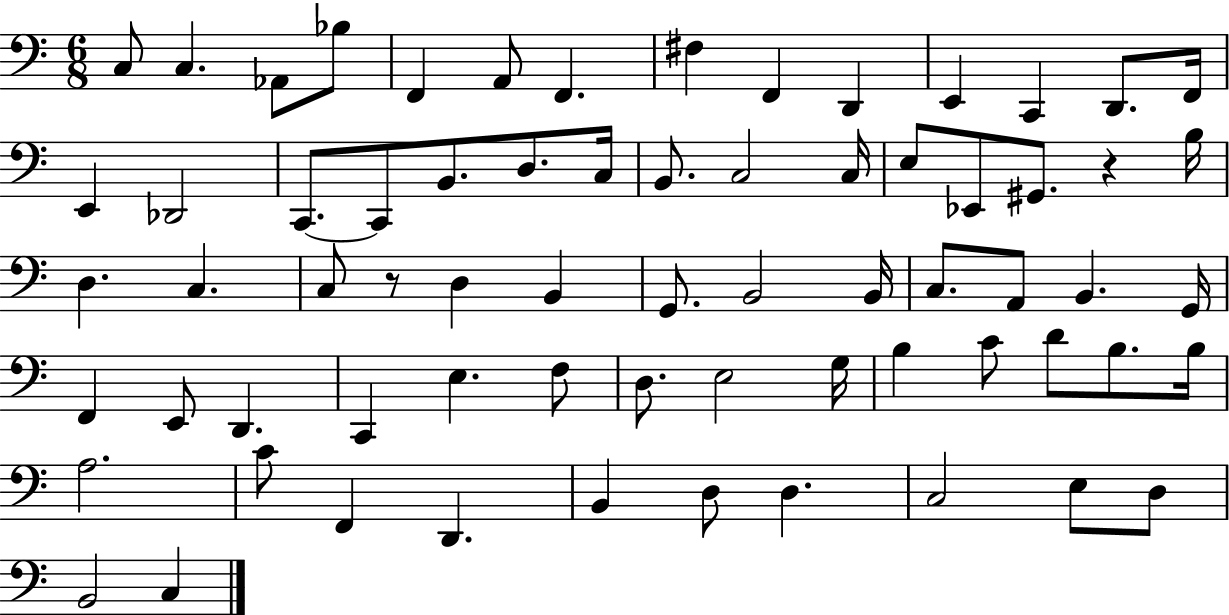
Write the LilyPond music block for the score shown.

{
  \clef bass
  \numericTimeSignature
  \time 6/8
  \key c \major
  c8 c4. aes,8 bes8 | f,4 a,8 f,4. | fis4 f,4 d,4 | e,4 c,4 d,8. f,16 | \break e,4 des,2 | c,8.~ c,8 b,8. d8. c16 | b,8. c2 c16 | e8 ees,8 gis,8. r4 b16 | \break d4. c4. | c8 r8 d4 b,4 | g,8. b,2 b,16 | c8. a,8 b,4. g,16 | \break f,4 e,8 d,4. | c,4 e4. f8 | d8. e2 g16 | b4 c'8 d'8 b8. b16 | \break a2. | c'8 f,4 d,4. | b,4 d8 d4. | c2 e8 d8 | \break b,2 c4 | \bar "|."
}